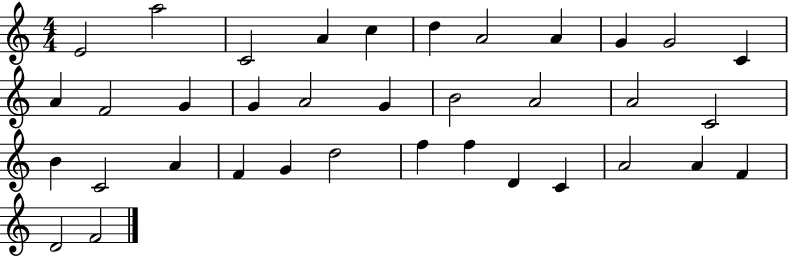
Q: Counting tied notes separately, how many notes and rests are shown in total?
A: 36